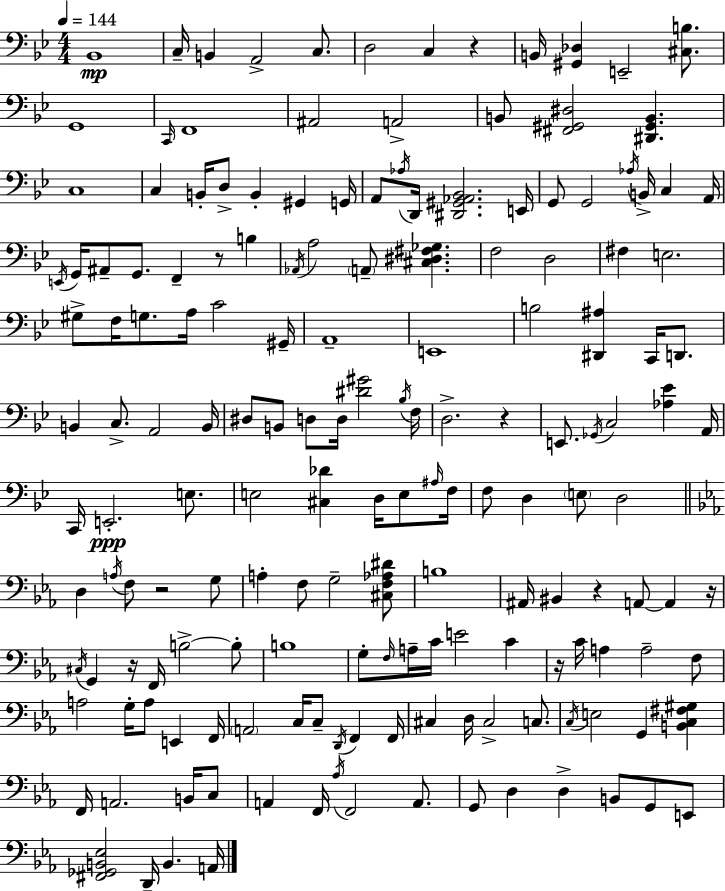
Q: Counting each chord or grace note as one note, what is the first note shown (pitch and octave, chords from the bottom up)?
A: Bb2